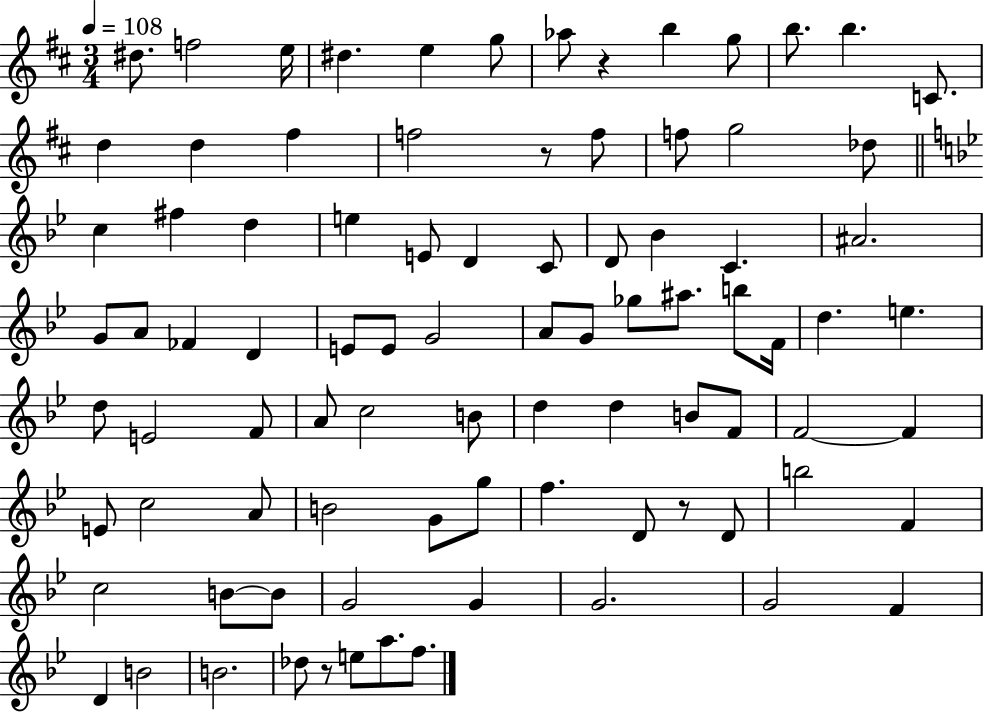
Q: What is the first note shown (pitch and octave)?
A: D#5